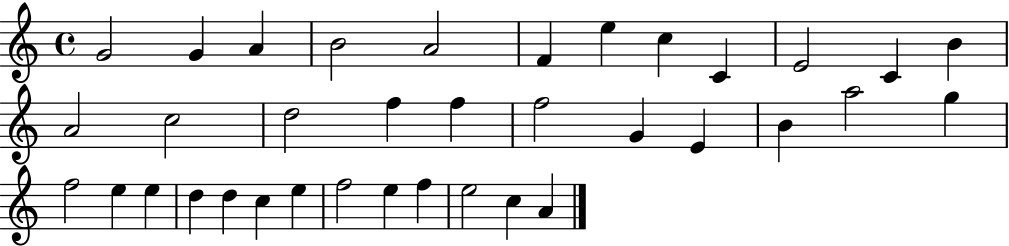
G4/h G4/q A4/q B4/h A4/h F4/q E5/q C5/q C4/q E4/h C4/q B4/q A4/h C5/h D5/h F5/q F5/q F5/h G4/q E4/q B4/q A5/h G5/q F5/h E5/q E5/q D5/q D5/q C5/q E5/q F5/h E5/q F5/q E5/h C5/q A4/q